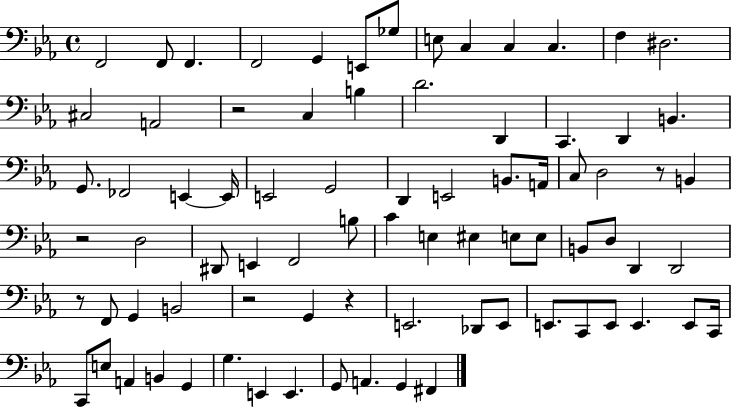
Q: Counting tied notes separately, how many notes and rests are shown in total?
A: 80